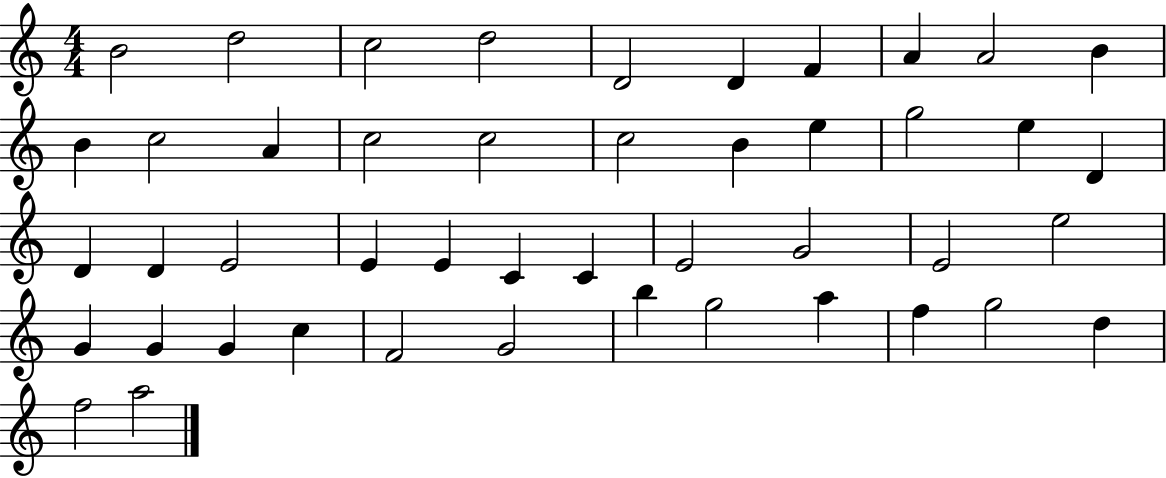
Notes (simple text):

B4/h D5/h C5/h D5/h D4/h D4/q F4/q A4/q A4/h B4/q B4/q C5/h A4/q C5/h C5/h C5/h B4/q E5/q G5/h E5/q D4/q D4/q D4/q E4/h E4/q E4/q C4/q C4/q E4/h G4/h E4/h E5/h G4/q G4/q G4/q C5/q F4/h G4/h B5/q G5/h A5/q F5/q G5/h D5/q F5/h A5/h